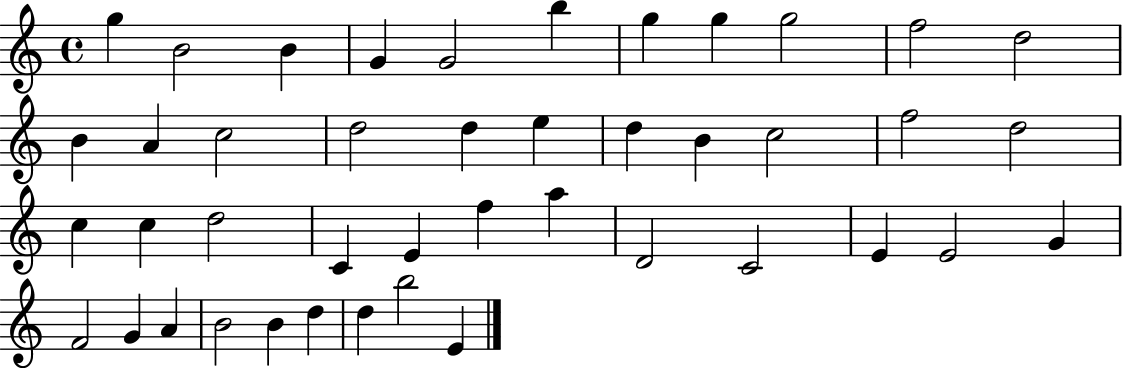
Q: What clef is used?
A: treble